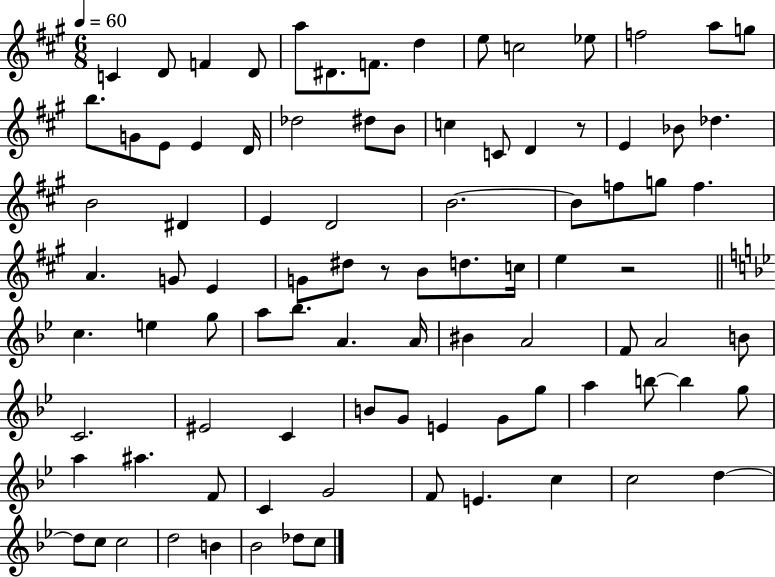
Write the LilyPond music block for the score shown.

{
  \clef treble
  \numericTimeSignature
  \time 6/8
  \key a \major
  \tempo 4 = 60
  c'4 d'8 f'4 d'8 | a''8 dis'8. f'8. d''4 | e''8 c''2 ees''8 | f''2 a''8 g''8 | \break b''8. g'8 e'8 e'4 d'16 | des''2 dis''8 b'8 | c''4 c'8 d'4 r8 | e'4 bes'8 des''4. | \break b'2 dis'4 | e'4 d'2 | b'2.~ | b'8 f''8 g''8 f''4. | \break a'4. g'8 e'4 | g'8 dis''8 r8 b'8 d''8. c''16 | e''4 r2 | \bar "||" \break \key g \minor c''4. e''4 g''8 | a''8 bes''8. a'4. a'16 | bis'4 a'2 | f'8 a'2 b'8 | \break c'2. | eis'2 c'4 | b'8 g'8 e'4 g'8 g''8 | a''4 b''8~ b''4 g''8 | \break a''4 ais''4. f'8 | c'4 g'2 | f'8 e'4. c''4 | c''2 d''4~ | \break d''8 c''8 c''2 | d''2 b'4 | bes'2 des''8 c''8 | \bar "|."
}